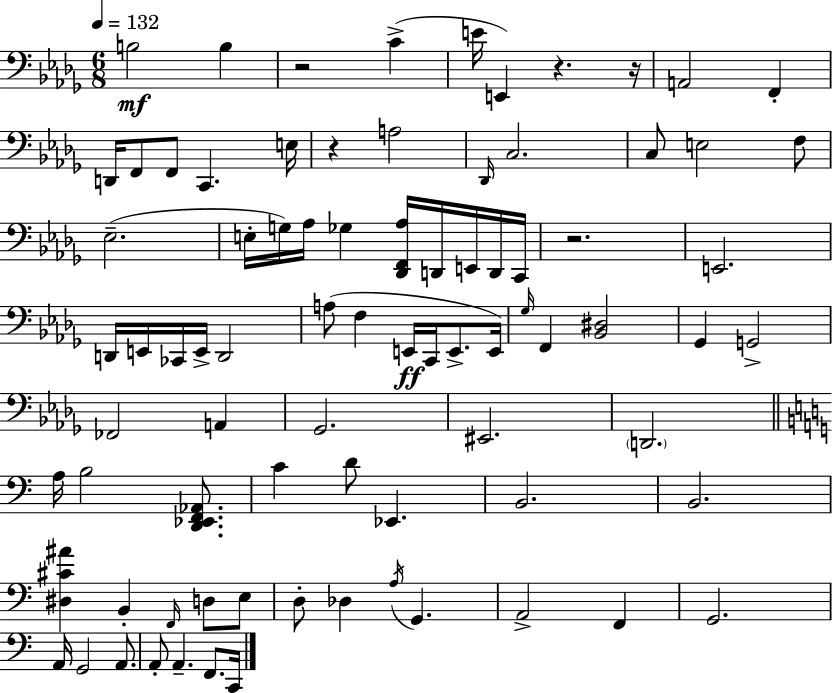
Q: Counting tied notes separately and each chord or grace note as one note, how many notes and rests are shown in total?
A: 82